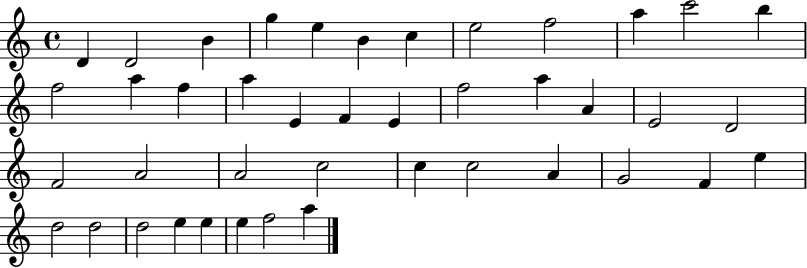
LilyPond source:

{
  \clef treble
  \time 4/4
  \defaultTimeSignature
  \key c \major
  d'4 d'2 b'4 | g''4 e''4 b'4 c''4 | e''2 f''2 | a''4 c'''2 b''4 | \break f''2 a''4 f''4 | a''4 e'4 f'4 e'4 | f''2 a''4 a'4 | e'2 d'2 | \break f'2 a'2 | a'2 c''2 | c''4 c''2 a'4 | g'2 f'4 e''4 | \break d''2 d''2 | d''2 e''4 e''4 | e''4 f''2 a''4 | \bar "|."
}